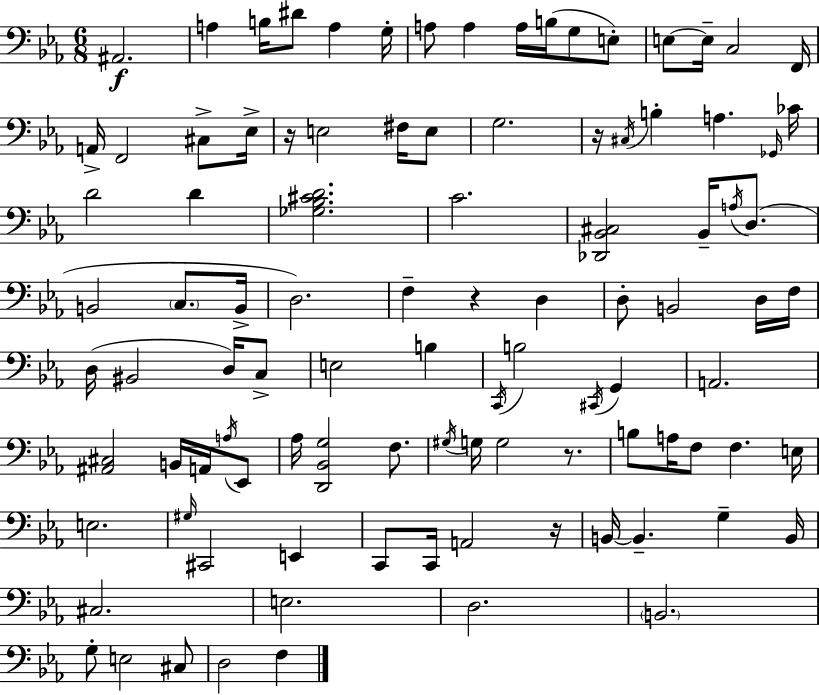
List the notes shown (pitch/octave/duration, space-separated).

A#2/h. A3/q B3/s D#4/e A3/q G3/s A3/e A3/q A3/s B3/s G3/e E3/e E3/e E3/s C3/h F2/s A2/s F2/h C#3/e Eb3/s R/s E3/h F#3/s E3/e G3/h. R/s {C#3/s} B3/q A3/q. {Gb2/s} Cb4/s D4/h D4/q [Gb3,Bb3,C#4,D4]/h. C4/h. [Db2,Bb2,C#3]/h Bb2/s {A3/s} D3/e. B2/h C3/e. B2/s D3/h. F3/q R/q D3/q D3/e B2/h D3/s F3/s D3/s B#2/h D3/s C3/e E3/h B3/q {C2/s} B3/h {C#2/s} G2/q A2/h. [A#2,C#3]/h B2/s A2/s {A3/s} Eb2/e Ab3/s [D2,Bb2,G3]/h F3/e. {G#3/s} G3/s G3/h R/e. B3/e A3/s F3/e F3/q. E3/s E3/h. {G#3/s} C#2/h E2/q C2/e C2/s A2/h R/s B2/s B2/q. G3/q B2/s C#3/h. E3/h. D3/h. B2/h. G3/e E3/h C#3/e D3/h F3/q